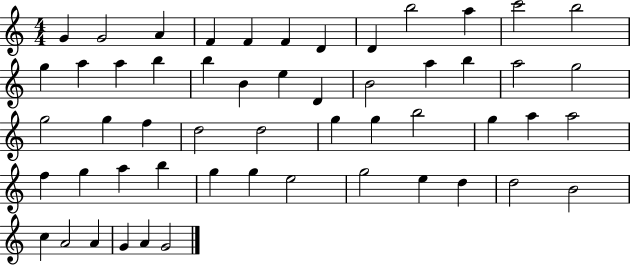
X:1
T:
M:4/4
L:1/8
K:C
G2 G4 A2 | F2 F2 F2 D2 | D2 b4 a2 | c'4 b4 |
g2 a2 a2 b2 | b2 B2 e2 D2 | B4 a2 b2 | a4 g4 |
g4 g2 f2 | d4 d4 | g2 g2 b4 | g2 a2 a4 |
f2 g2 a2 b2 | g2 g2 e4 | g4 e2 d2 | d4 B4 |
c2 A4 A2 | G2 A2 G4 |]